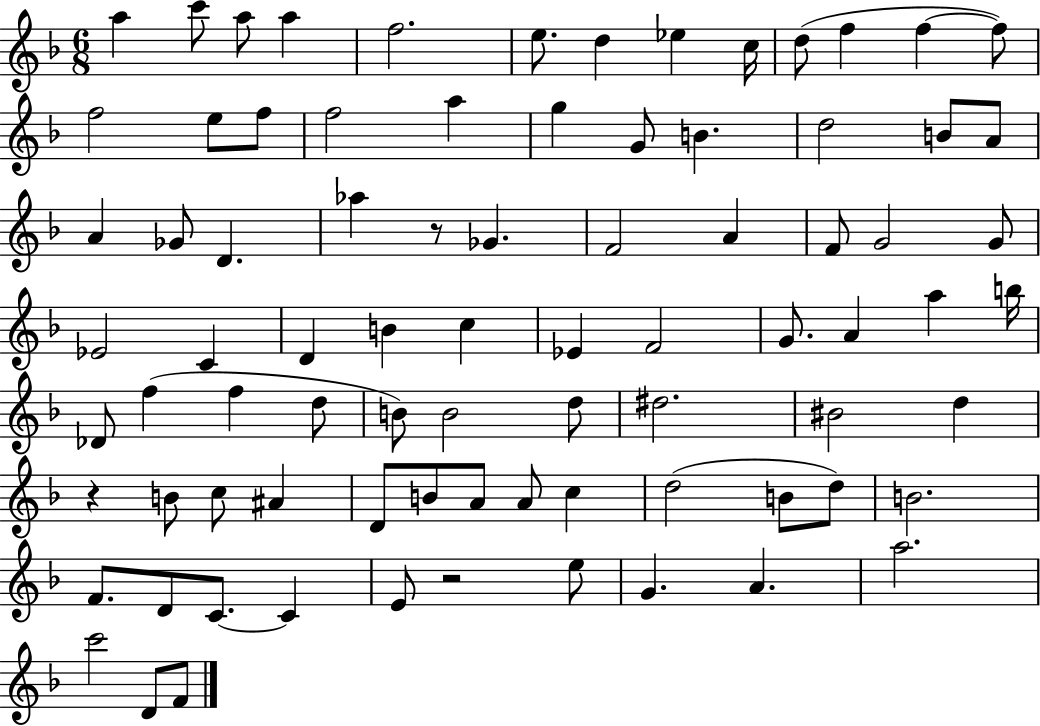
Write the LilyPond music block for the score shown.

{
  \clef treble
  \numericTimeSignature
  \time 6/8
  \key f \major
  a''4 c'''8 a''8 a''4 | f''2. | e''8. d''4 ees''4 c''16 | d''8( f''4 f''4~ f''8) | \break f''2 e''8 f''8 | f''2 a''4 | g''4 g'8 b'4. | d''2 b'8 a'8 | \break a'4 ges'8 d'4. | aes''4 r8 ges'4. | f'2 a'4 | f'8 g'2 g'8 | \break ees'2 c'4 | d'4 b'4 c''4 | ees'4 f'2 | g'8. a'4 a''4 b''16 | \break des'8 f''4( f''4 d''8 | b'8) b'2 d''8 | dis''2. | bis'2 d''4 | \break r4 b'8 c''8 ais'4 | d'8 b'8 a'8 a'8 c''4 | d''2( b'8 d''8) | b'2. | \break f'8. d'8 c'8.~ c'4 | e'8 r2 e''8 | g'4. a'4. | a''2. | \break c'''2 d'8 f'8 | \bar "|."
}